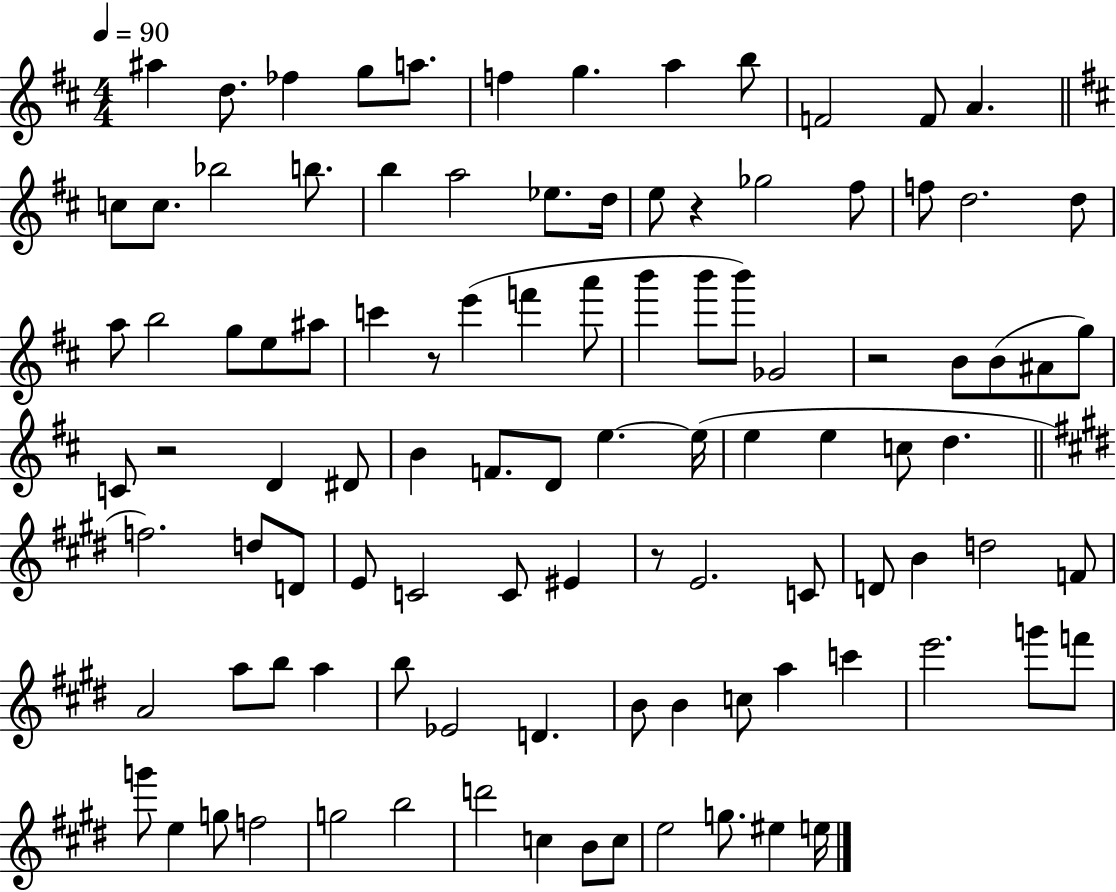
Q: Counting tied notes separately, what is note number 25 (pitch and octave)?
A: D5